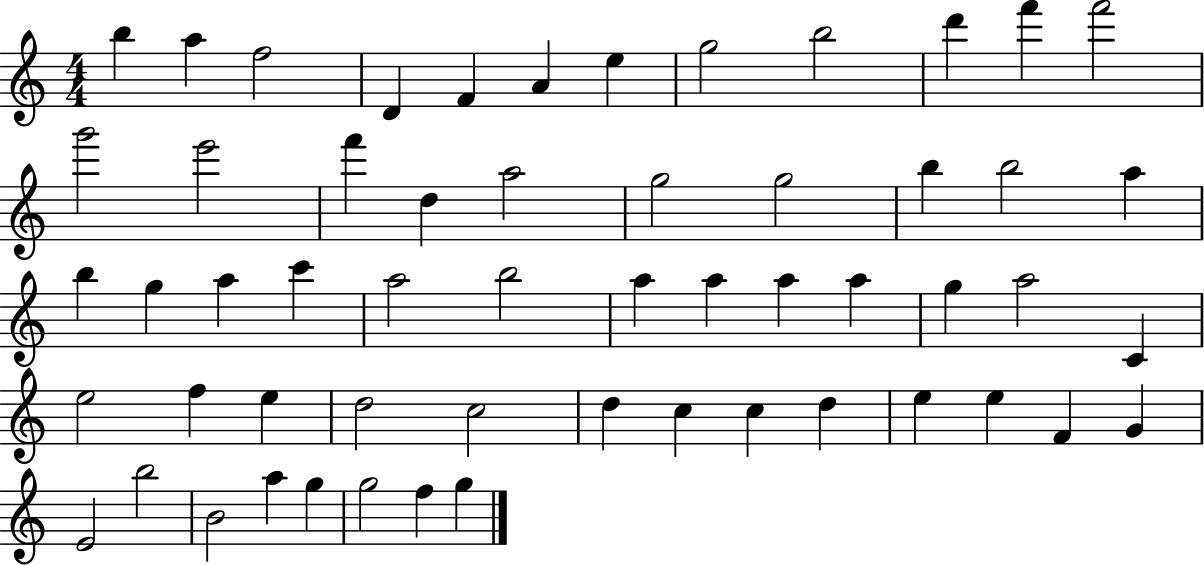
X:1
T:
M:4/4
L:1/8
K:C
b2 a2 f4 | D2 F2 A2 e2 | g4 b4 | d'2 f'2 f'4 |
g'4 e'4 | f'2 d2 a4 | g4 g4 | b2 b4 a2 |
b2 g2 a2 c'2 | a4 b4 | a2 a2 a2 a2 | g2 a4 C2 |
e4 f2 e2 | d4 c4 | d2 c2 c2 d2 | e2 e2 F2 G2 |
E4 b4 | B4 a2 g2 | g4 f2 g2 |]